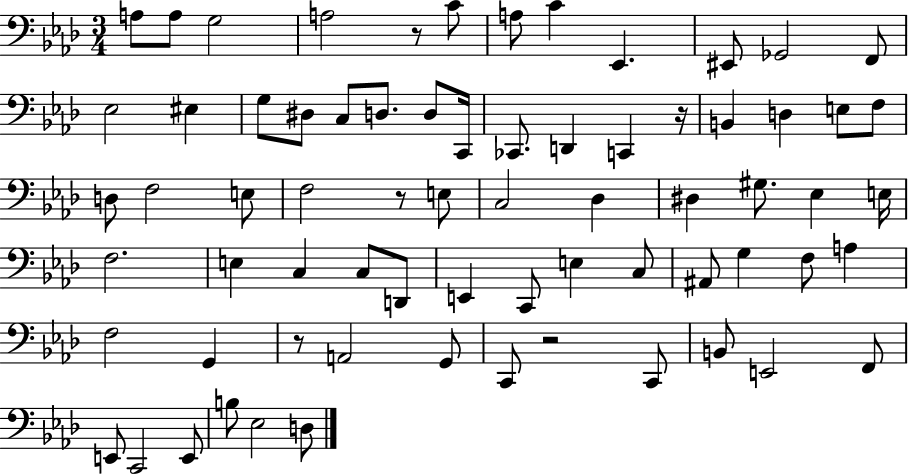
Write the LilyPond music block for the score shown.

{
  \clef bass
  \numericTimeSignature
  \time 3/4
  \key aes \major
  a8 a8 g2 | a2 r8 c'8 | a8 c'4 ees,4. | eis,8 ges,2 f,8 | \break ees2 eis4 | g8 dis8 c8 d8. d8 c,16 | ces,8. d,4 c,4 r16 | b,4 d4 e8 f8 | \break d8 f2 e8 | f2 r8 e8 | c2 des4 | dis4 gis8. ees4 e16 | \break f2. | e4 c4 c8 d,8 | e,4 c,8 e4 c8 | ais,8 g4 f8 a4 | \break f2 g,4 | r8 a,2 g,8 | c,8 r2 c,8 | b,8 e,2 f,8 | \break e,8 c,2 e,8 | b8 ees2 d8 | \bar "|."
}